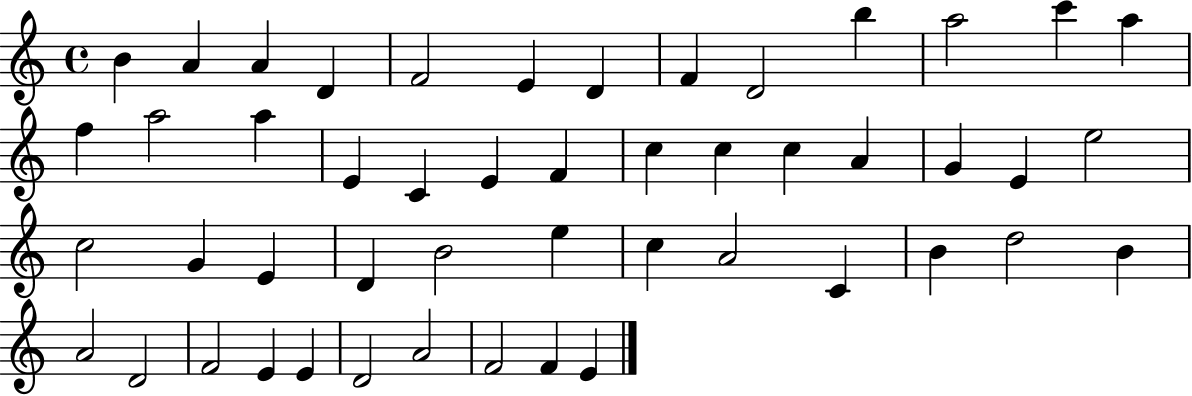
B4/q A4/q A4/q D4/q F4/h E4/q D4/q F4/q D4/h B5/q A5/h C6/q A5/q F5/q A5/h A5/q E4/q C4/q E4/q F4/q C5/q C5/q C5/q A4/q G4/q E4/q E5/h C5/h G4/q E4/q D4/q B4/h E5/q C5/q A4/h C4/q B4/q D5/h B4/q A4/h D4/h F4/h E4/q E4/q D4/h A4/h F4/h F4/q E4/q